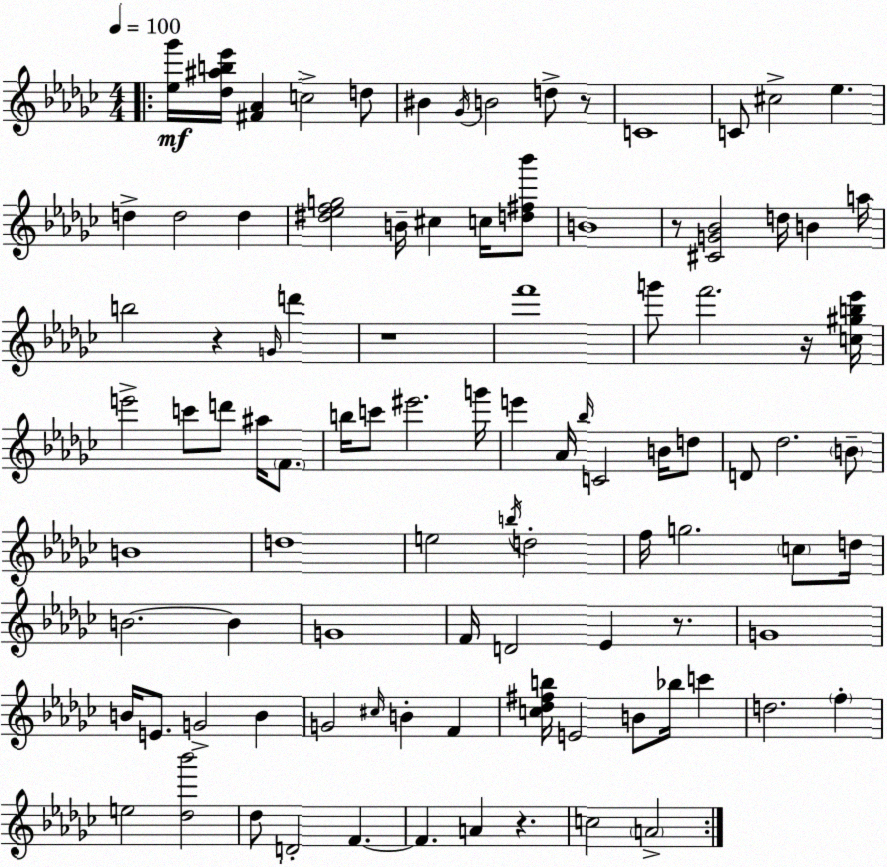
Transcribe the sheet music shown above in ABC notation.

X:1
T:
M:4/4
L:1/8
Q:1/4=100
K:Ebm
|: !mf![eg']/2 [d^a=be']/2 [^F_A]2 !accent!=c4 =d | ^B2 {/G/2} =B4 !accent!=d z | =C8 | =C !accent!^c4 e3 |
!accent!=d2 =d4 =d2 | [^def=g]4 !tenuto!=B/2 ^c2 =c/2 [=d^f_b'] | =B8 | z [^C=GB]4 =d/2 =B2 =a/2 |
=b4 z2 {=G/2} =d'2 | z8 | f'8 | =g' f'6 z/2 [=c^g=be']/2 |
!accent!=e'4 =c' =d' ^a/2 F3/2 | =b/2 =c' ^e'6 =g'/2 | =e'2 A/2 {b/2} =C4 =B/2 =d | =D _d6 !tenuto!=B |
=B8 | =d8 | =e4 {/=b/2} .=d4 | f/2 =g6 =c =d/2 |
=B6- =B2 | =G8 | F/2 =D4 E2 z3/2 | =G8 |
=B/2 =E3/2 !accent!=G4 =B2 | =G4 {^c/2} .=B2 F2 | [=cd^f=b]/2 =E4 =B _b/2 =c'2 | =d6 .f2 |
=e4 [db']4 | d .=D4 F3- | F3 =A2 z3 | =c4 !accent!=A4 :|